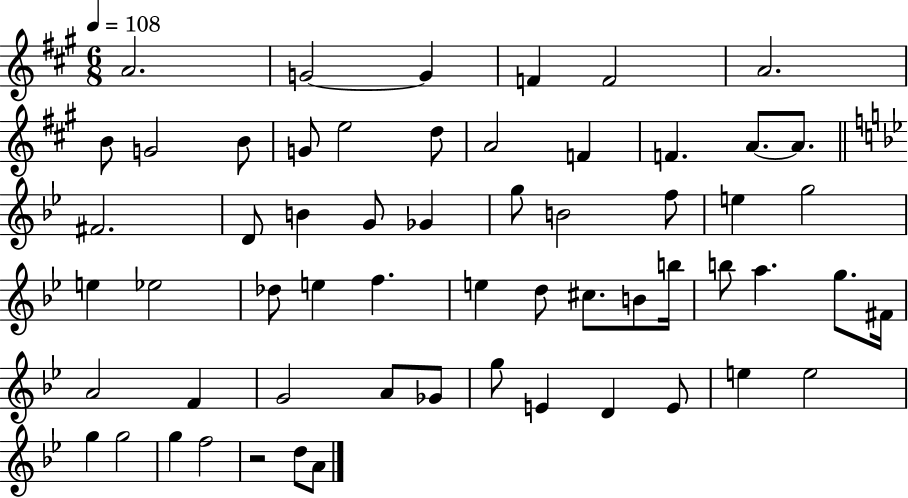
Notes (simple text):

A4/h. G4/h G4/q F4/q F4/h A4/h. B4/e G4/h B4/e G4/e E5/h D5/e A4/h F4/q F4/q. A4/e. A4/e. F#4/h. D4/e B4/q G4/e Gb4/q G5/e B4/h F5/e E5/q G5/h E5/q Eb5/h Db5/e E5/q F5/q. E5/q D5/e C#5/e. B4/e B5/s B5/e A5/q. G5/e. F#4/s A4/h F4/q G4/h A4/e Gb4/e G5/e E4/q D4/q E4/e E5/q E5/h G5/q G5/h G5/q F5/h R/h D5/e A4/e